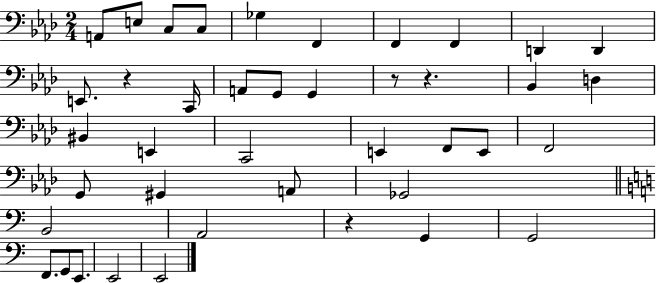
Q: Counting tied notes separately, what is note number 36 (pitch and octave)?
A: E2